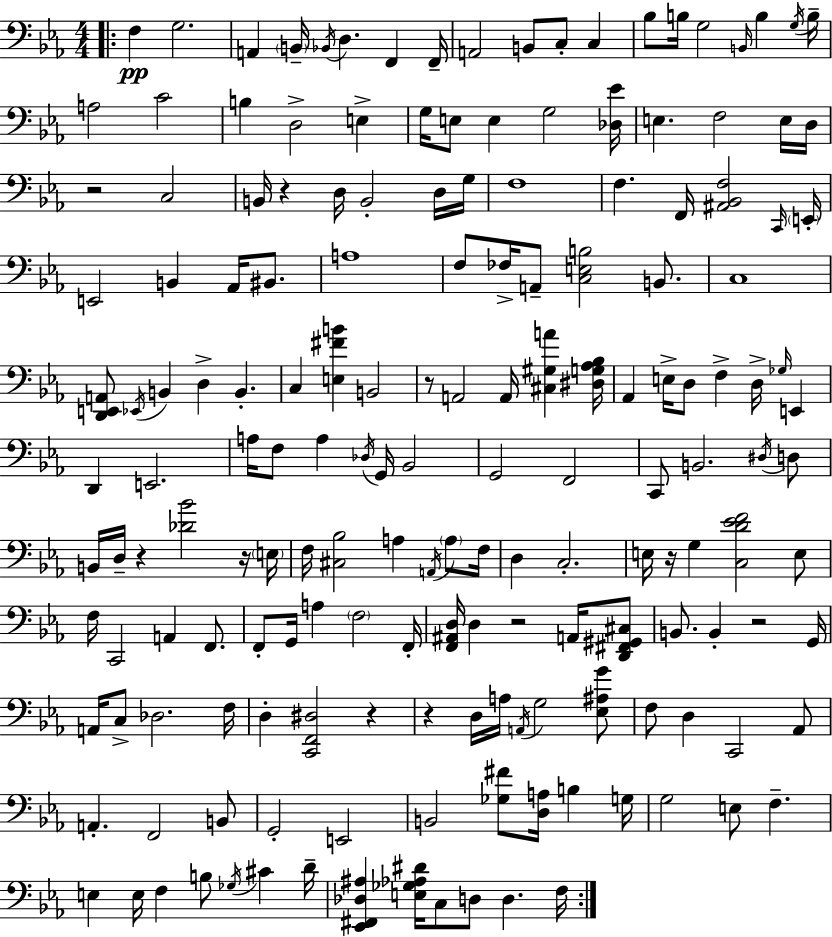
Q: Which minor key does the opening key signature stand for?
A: C minor